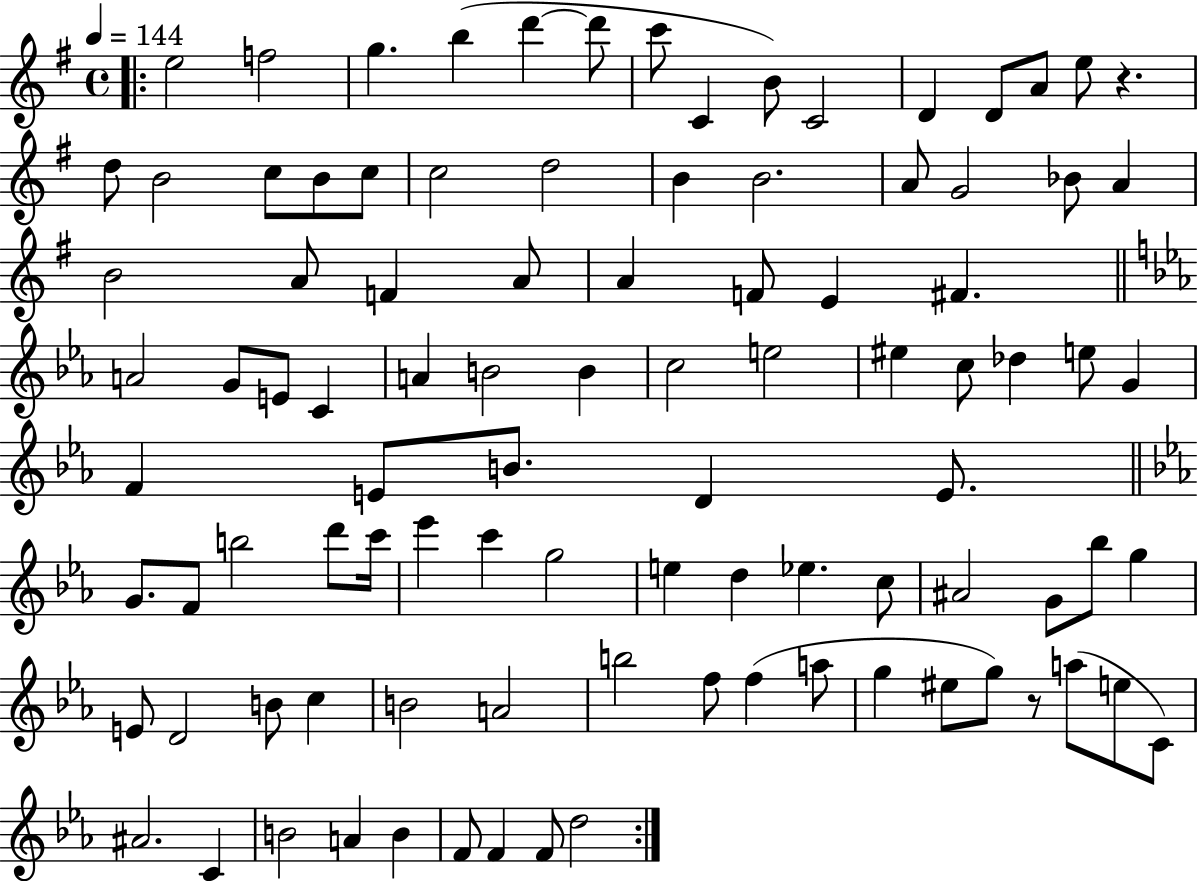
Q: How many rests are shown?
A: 2